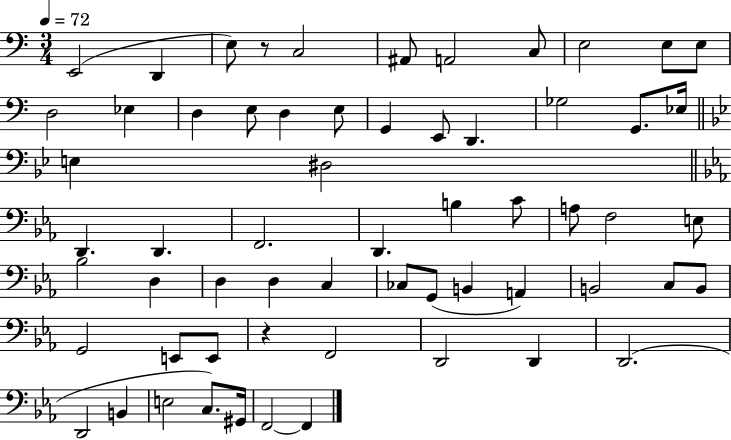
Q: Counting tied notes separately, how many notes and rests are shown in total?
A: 61